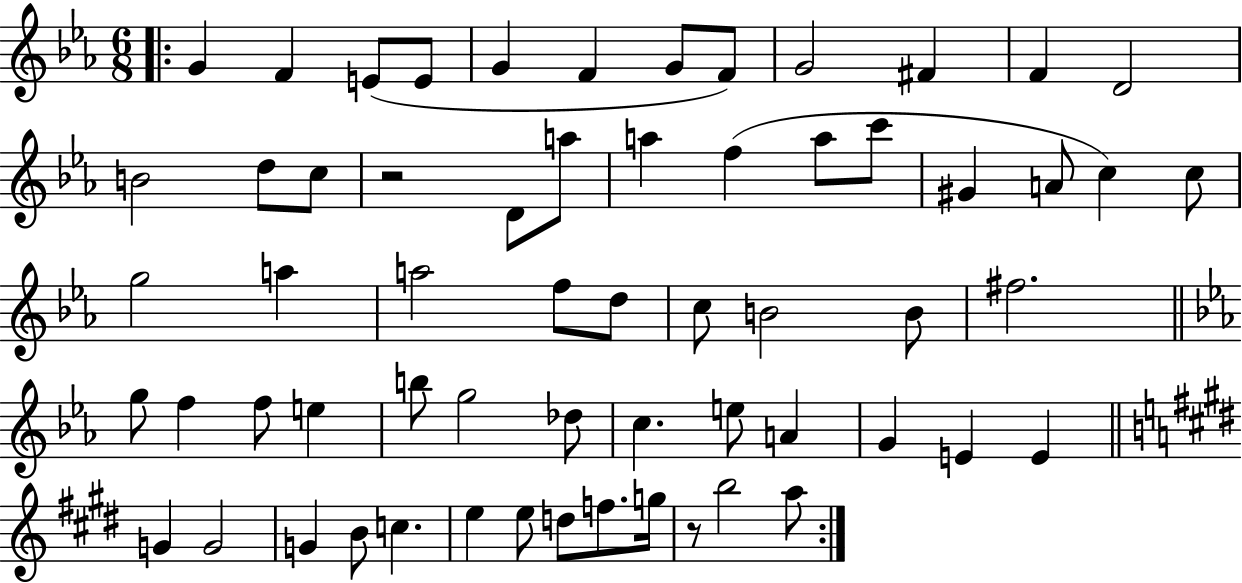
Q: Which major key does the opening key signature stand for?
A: Eb major